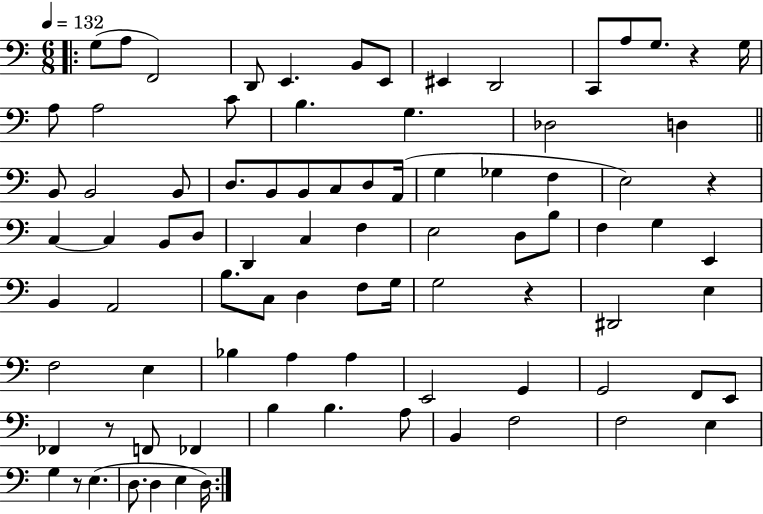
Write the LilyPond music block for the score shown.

{
  \clef bass
  \numericTimeSignature
  \time 6/8
  \key c \major
  \tempo 4 = 132
  \repeat volta 2 { \bar ".|:" g8( a8 f,2) | d,8 e,4. b,8 e,8 | eis,4 d,2 | c,8 a8 g8. r4 g16 | \break a8 a2 c'8 | b4. g4. | des2 d4 | \bar "||" \break \key a \minor b,8 b,2 b,8 | d8. b,8 b,8 c8 d8 a,16( | g4 ges4 f4 | e2) r4 | \break c4~ c4 b,8 d8 | d,4 c4 f4 | e2 d8 b8 | f4 g4 e,4 | \break b,4 a,2 | b8. c8 d4 f8 g16 | g2 r4 | dis,2 e4 | \break f2 e4 | bes4 a4 a4 | e,2 g,4 | g,2 f,8 e,8 | \break fes,4 r8 f,8 fes,4 | b4 b4. a8 | b,4 f2 | f2 e4 | \break g4 r8 e4.( | d8. d4 e4 d16) | }
}